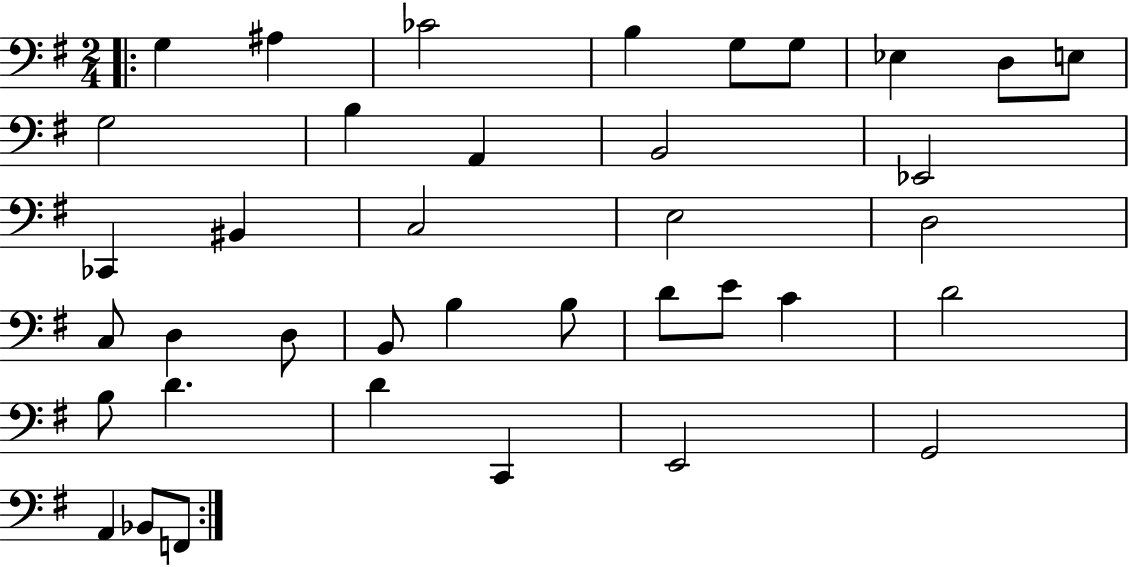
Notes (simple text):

G3/q A#3/q Cb4/h B3/q G3/e G3/e Eb3/q D3/e E3/e G3/h B3/q A2/q B2/h Eb2/h Cb2/q B#2/q C3/h E3/h D3/h C3/e D3/q D3/e B2/e B3/q B3/e D4/e E4/e C4/q D4/h B3/e D4/q. D4/q C2/q E2/h G2/h A2/q Bb2/e F2/e